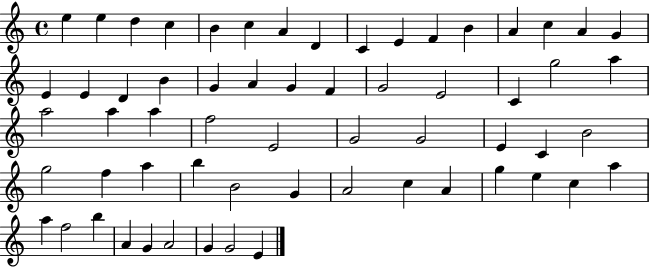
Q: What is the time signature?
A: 4/4